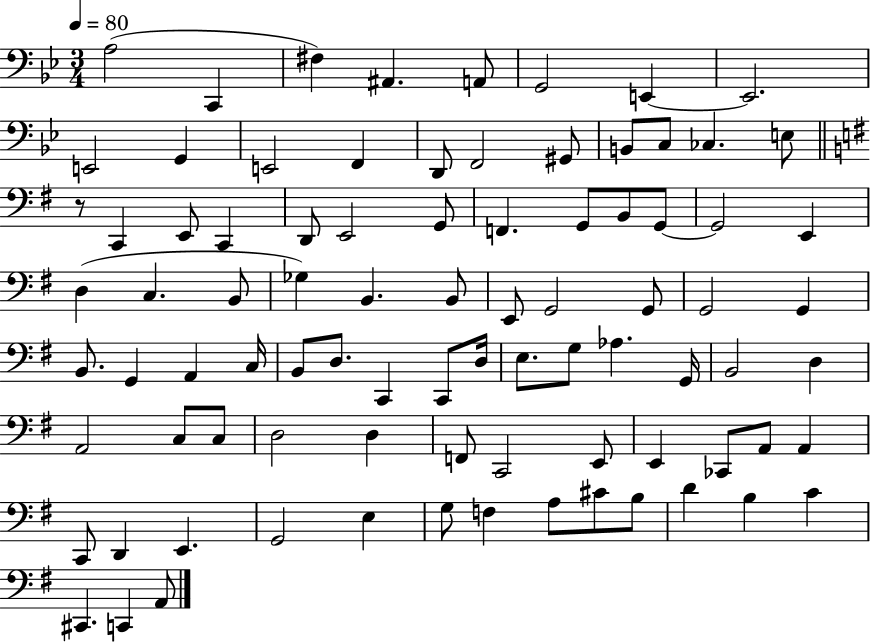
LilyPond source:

{
  \clef bass
  \numericTimeSignature
  \time 3/4
  \key bes \major
  \tempo 4 = 80
  a2( c,4 | fis4) ais,4. a,8 | g,2 e,4~ | e,2. | \break e,2 g,4 | e,2 f,4 | d,8 f,2 gis,8 | b,8 c8 ces4. e8 | \break \bar "||" \break \key e \minor r8 c,4 e,8 c,4 | d,8 e,2 g,8 | f,4. g,8 b,8 g,8~ | g,2 e,4 | \break d4( c4. b,8 | ges4) b,4. b,8 | e,8 g,2 g,8 | g,2 g,4 | \break b,8. g,4 a,4 c16 | b,8 d8. c,4 c,8 d16 | e8. g8 aes4. g,16 | b,2 d4 | \break a,2 c8 c8 | d2 d4 | f,8 c,2 e,8 | e,4 ces,8 a,8 a,4 | \break c,8 d,4 e,4. | g,2 e4 | g8 f4 a8 cis'8 b8 | d'4 b4 c'4 | \break cis,4. c,4 a,8 | \bar "|."
}